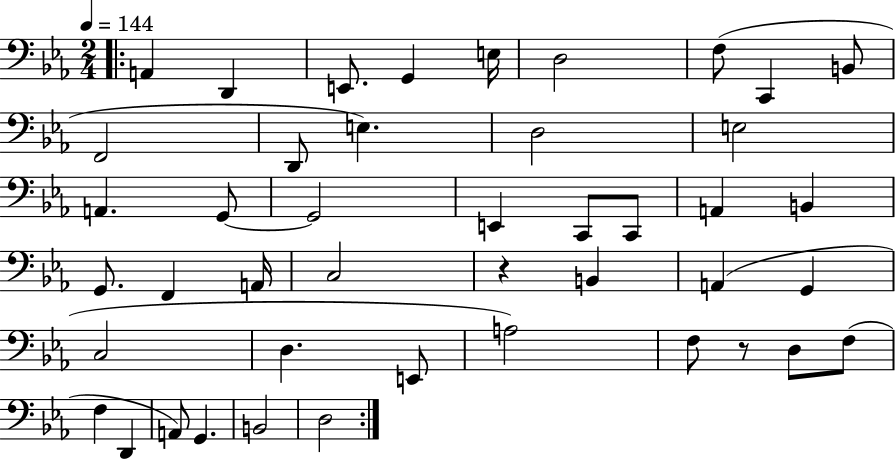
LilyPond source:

{
  \clef bass
  \numericTimeSignature
  \time 2/4
  \key ees \major
  \tempo 4 = 144
  \repeat volta 2 { \bar ".|:" a,4 d,4 | e,8. g,4 e16 | d2 | f8( c,4 b,8 | \break f,2 | d,8 e4.) | d2 | e2 | \break a,4. g,8~ | g,2 | e,4 c,8 c,8 | a,4 b,4 | \break g,8. f,4 a,16 | c2 | r4 b,4 | a,4( g,4 | \break c2 | d4. e,8 | a2) | f8 r8 d8 f8( | \break f4 d,4 | a,8) g,4. | b,2 | d2 | \break }
}